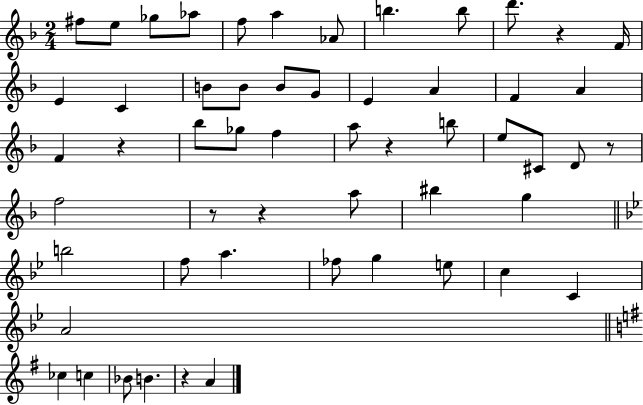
F#5/e E5/e Gb5/e Ab5/e F5/e A5/q Ab4/e B5/q. B5/e D6/e. R/q F4/s E4/q C4/q B4/e B4/e B4/e G4/e E4/q A4/q F4/q A4/q F4/q R/q Bb5/e Gb5/e F5/q A5/e R/q B5/e E5/e C#4/e D4/e R/e F5/h R/e R/q A5/e B#5/q G5/q B5/h F5/e A5/q. Fb5/e G5/q E5/e C5/q C4/q A4/h Cb5/q C5/q Bb4/e B4/q. R/q A4/q